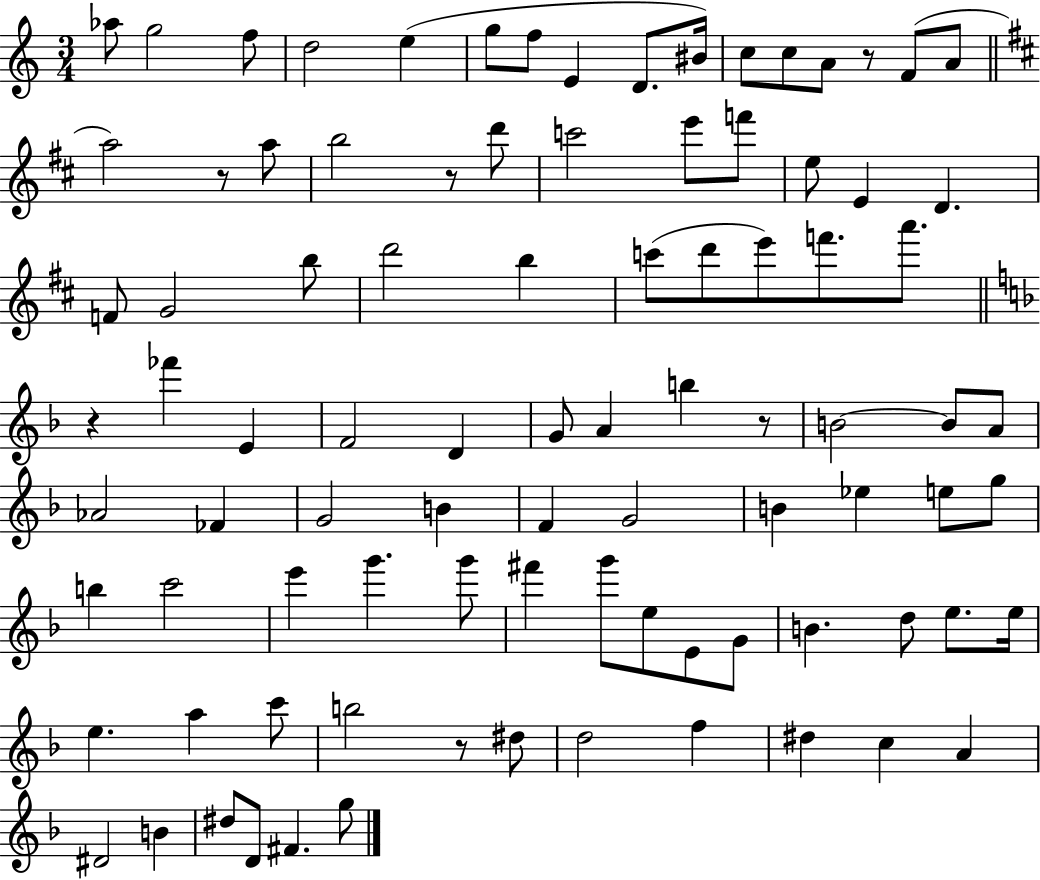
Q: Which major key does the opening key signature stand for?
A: C major